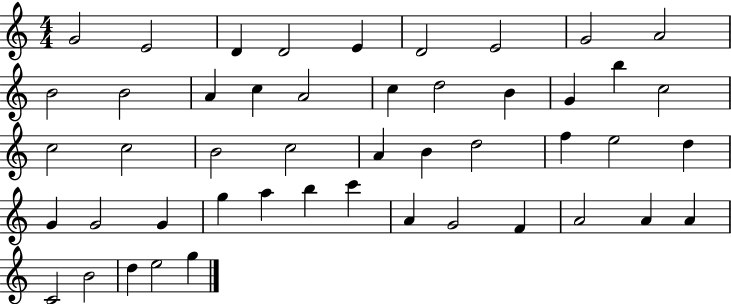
G4/h E4/h D4/q D4/h E4/q D4/h E4/h G4/h A4/h B4/h B4/h A4/q C5/q A4/h C5/q D5/h B4/q G4/q B5/q C5/h C5/h C5/h B4/h C5/h A4/q B4/q D5/h F5/q E5/h D5/q G4/q G4/h G4/q G5/q A5/q B5/q C6/q A4/q G4/h F4/q A4/h A4/q A4/q C4/h B4/h D5/q E5/h G5/q